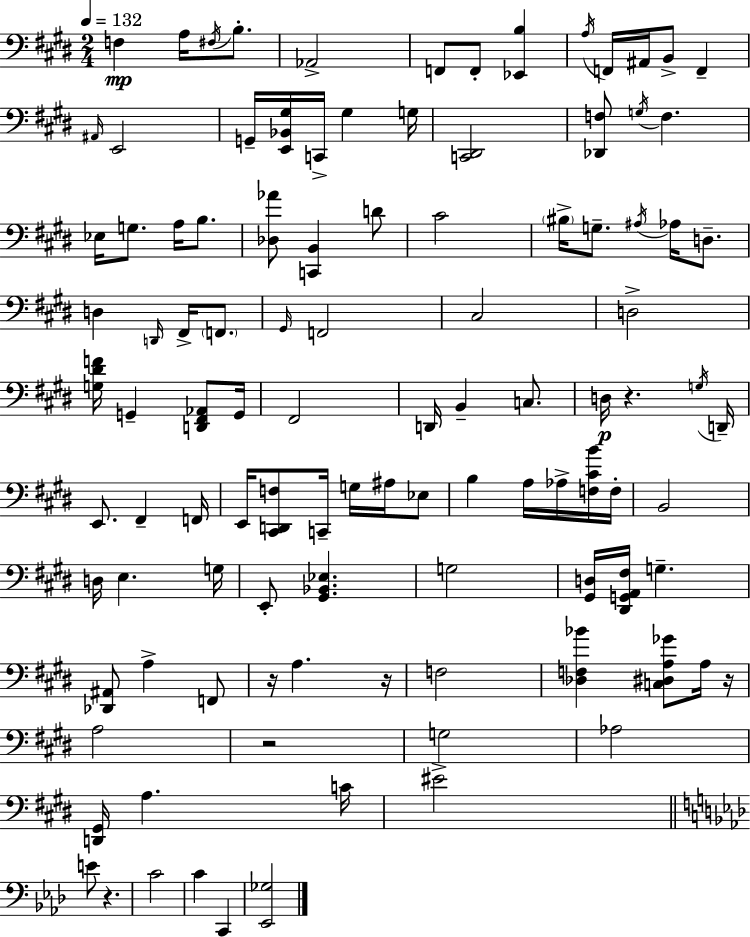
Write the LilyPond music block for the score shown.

{
  \clef bass
  \numericTimeSignature
  \time 2/4
  \key e \major
  \tempo 4 = 132
  f4\mp a16 \acciaccatura { fis16 } b8.-. | aes,2-> | f,8 f,8-. <ees, b>4 | \acciaccatura { a16 } f,16 ais,16 b,8-> f,4-- | \break \grace { ais,16 } e,2 | g,16-- <e, bes, gis>16 c,16-> gis4 g16 | <c, dis,>2 | <des, f>8 \acciaccatura { g16 } f4. | \break ees16 g8. a16 b8. | <des aes'>8 <c, b,>4 d'8 | cis'2 | \parenthesize bis16-> g8.-- \acciaccatura { ais16 } aes16 d8.-- | \break d4 \grace { d,16 } fis,16-> \parenthesize f,8. | \grace { gis,16 } f,2 | cis2 | d2-> | \break <g dis' f'>16 g,4-- <d, fis, aes,>8 g,16 | fis,2 | d,16 b,4-- c8. | d16\p r4. \acciaccatura { g16 } d,16-- | \break e,8. fis,4-- f,16 | e,16 <cis, d, f>8 c,16-- g16 ais16 ees8 | b4 a16 aes16-> <f cis' b'>16 f16-. | b,2 | \break d16 e4. g16 | e,8-. <gis, bes, ees>4. | g2 | <gis, d>16 <dis, g, a, fis>16 g4.-- | \break <des, ais,>8 a4-> f,8 | r16 a4. r16 | f2 | <des f bes'>4 <c dis a ges'>8 a16 r16 | \break a2 | r2 | g2 | aes2 | \break <d, gis,>16 a4. c'16 | eis'2-> | \bar "||" \break \key aes \major e'8 r4. | c'2 | c'4 c,4 | <ees, ges>2 | \break \bar "|."
}